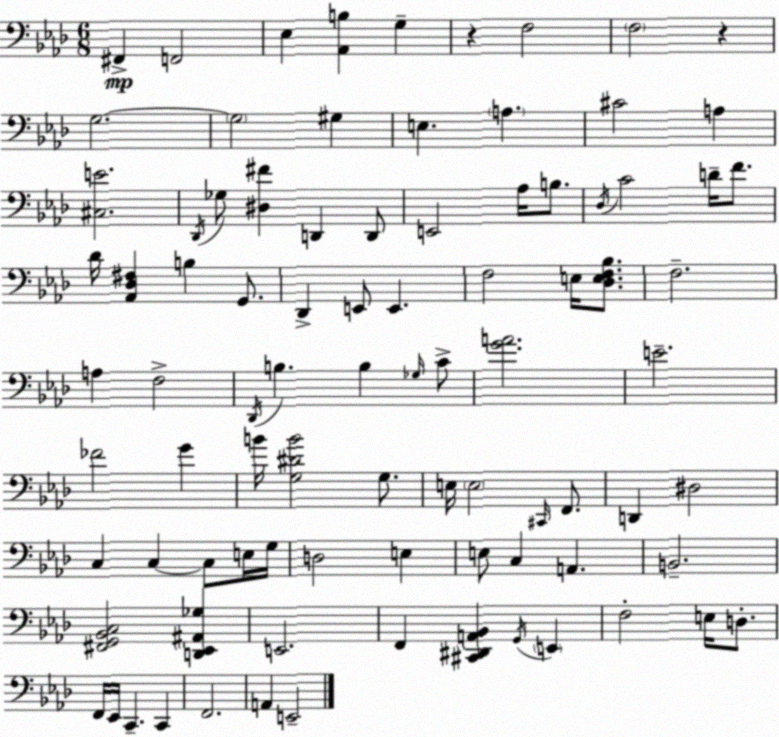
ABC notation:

X:1
T:
M:6/8
L:1/8
K:Fm clef=bass
!mp!!accent!^F,,2 =F,,4 | E,2 [A,,=B,]2 !tenuto!G,2 | z2 F,4 | F,4 z2 |
G,6- | G,4 ^G,2 | =E,3 =A,3 | ^C4 =A,2 |
[^C,=E]6 | {/D,,/2} _G, [^D,^F]2 =D,,2 =D,, | =E,,4 A,/2 =B,3/2 | {/D,/2} C4 !tenuto!=D/2 F3/2 |
D/2 [A,,D,^F,]2 =B,2 G,,3/2 | !accent!D,,2 =E,, =E,,3 | F,4 =E,/2 [D,=E,F,B,]3/2 | !tenuto!F,6 |
=A,2 !accent!F,4 | {/D,,/2} =B,3 =B,2 {_G,/2} !accent!C | [G=A]6 | !tenuto!=E6 |
_F4 G2 | =B/2 [G,^D=B]4 G,3/2 | =E,/2 =E,4 {^C,,/2} F,,3/2 | =D,,2 ^D,4 |
C,2 C,2- C, =E,/2 G,/2 | =D,4 =E,2 | =E, C,2 =A,,3 | !tenuto!=B,,6 |
[^F,,G,,B,,C,]4 [=D,,E,,^A,,_G,]2 | =E,,6 | F,,2 [^C,,^D,,=A,,B,,]2 {/G,,/2} =E,,2 | .F,4 =E,/2 .=D,3/2 |
F,,/2 E,,/2 !tenuto!C,,3 C,,2 | F,,6 | =A,,2 !tenuto!=E,,4 |]